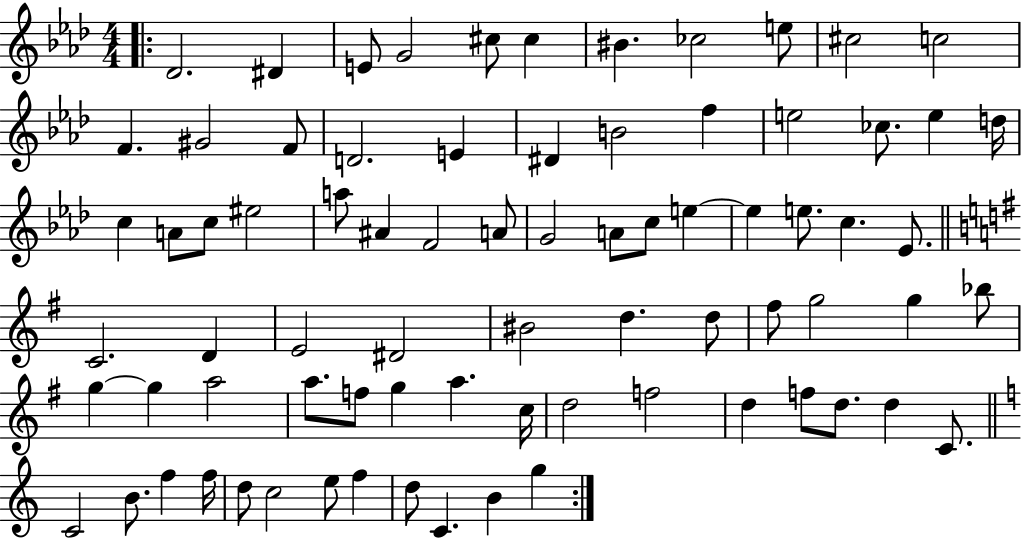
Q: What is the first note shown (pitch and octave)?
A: Db4